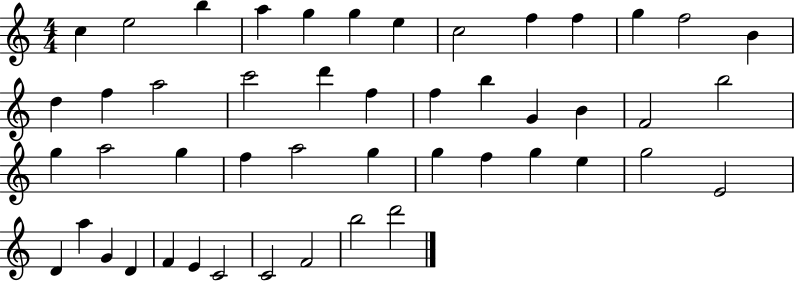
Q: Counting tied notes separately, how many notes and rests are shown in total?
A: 48